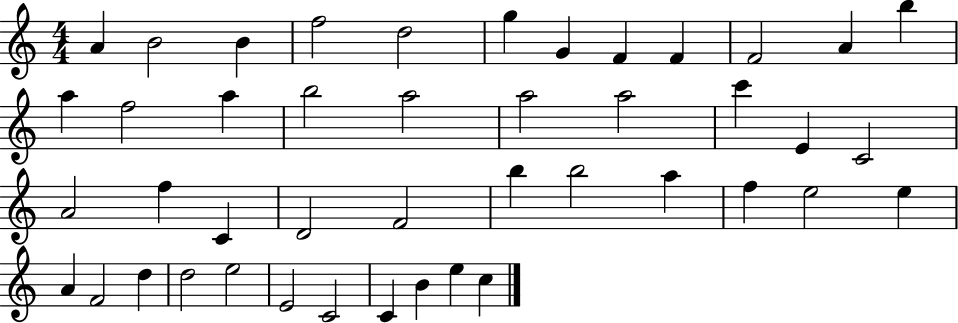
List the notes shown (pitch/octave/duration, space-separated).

A4/q B4/h B4/q F5/h D5/h G5/q G4/q F4/q F4/q F4/h A4/q B5/q A5/q F5/h A5/q B5/h A5/h A5/h A5/h C6/q E4/q C4/h A4/h F5/q C4/q D4/h F4/h B5/q B5/h A5/q F5/q E5/h E5/q A4/q F4/h D5/q D5/h E5/h E4/h C4/h C4/q B4/q E5/q C5/q